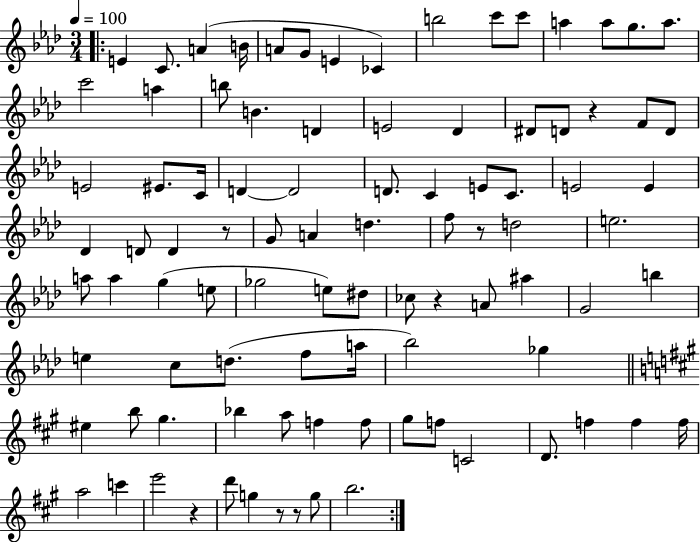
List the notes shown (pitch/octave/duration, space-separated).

E4/q C4/e. A4/q B4/s A4/e G4/e E4/q Cb4/q B5/h C6/e C6/e A5/q A5/e G5/e. A5/e. C6/h A5/q B5/e B4/q. D4/q E4/h Db4/q D#4/e D4/e R/q F4/e D4/e E4/h E#4/e. C4/s D4/q D4/h D4/e. C4/q E4/e C4/e. E4/h E4/q Db4/q D4/e D4/q R/e G4/e A4/q D5/q. F5/e R/e D5/h E5/h. A5/e A5/q G5/q E5/e Gb5/h E5/e D#5/e Cb5/e R/q A4/e A#5/q G4/h B5/q E5/q C5/e D5/e. F5/e A5/s Bb5/h Gb5/q E#5/q B5/e G#5/q. Bb5/q A5/e F5/q F5/e G#5/e F5/e C4/h D4/e. F5/q F5/q F5/s A5/h C6/q E6/h R/q D6/e G5/q R/e R/e G5/e B5/h.